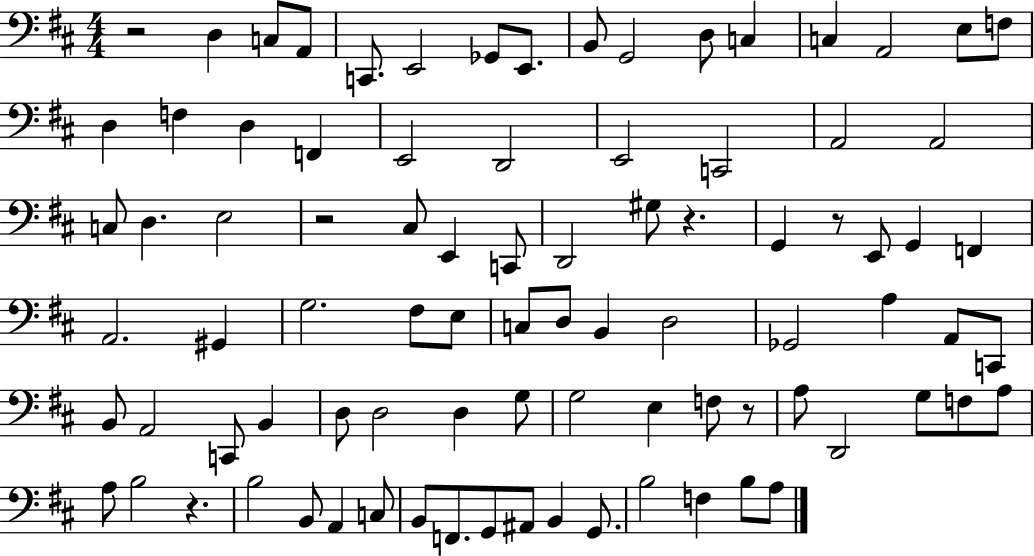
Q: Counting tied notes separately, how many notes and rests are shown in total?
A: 88